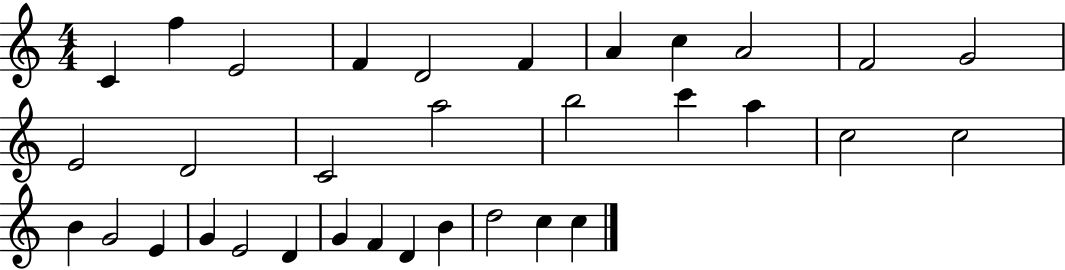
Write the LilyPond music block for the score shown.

{
  \clef treble
  \numericTimeSignature
  \time 4/4
  \key c \major
  c'4 f''4 e'2 | f'4 d'2 f'4 | a'4 c''4 a'2 | f'2 g'2 | \break e'2 d'2 | c'2 a''2 | b''2 c'''4 a''4 | c''2 c''2 | \break b'4 g'2 e'4 | g'4 e'2 d'4 | g'4 f'4 d'4 b'4 | d''2 c''4 c''4 | \break \bar "|."
}